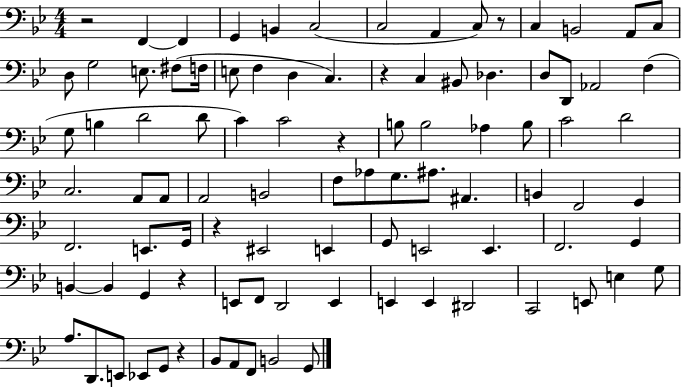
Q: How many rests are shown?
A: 7